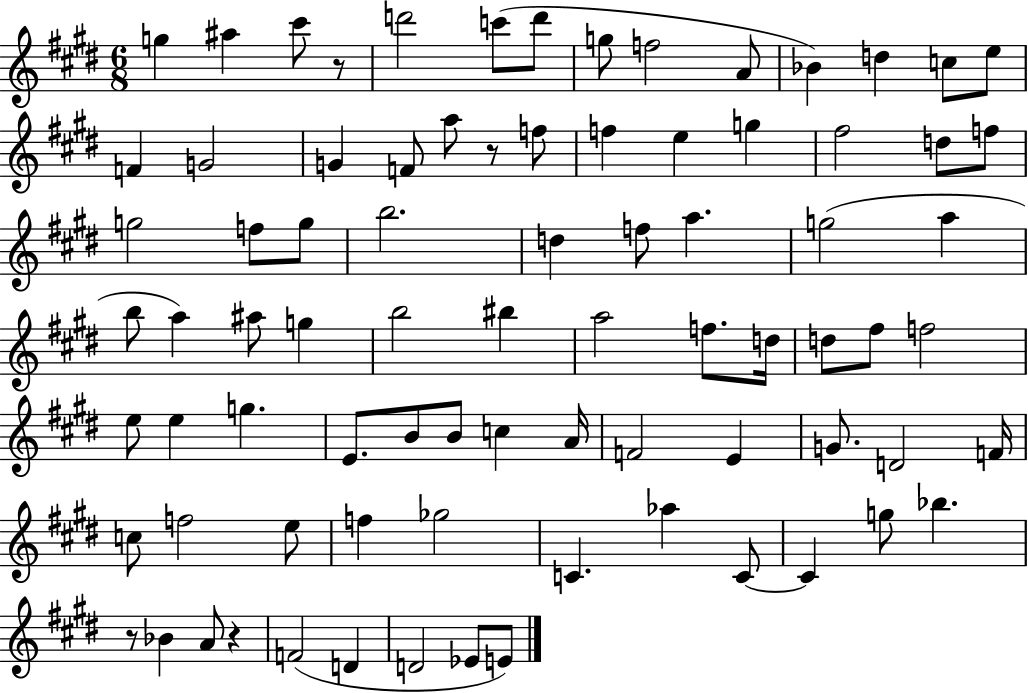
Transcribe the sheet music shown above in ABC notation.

X:1
T:
M:6/8
L:1/8
K:E
=g2 ^a2 c' z | =d'4 (=c' =d' | =g =f4 A | _B2) =d2 =c e |
=F2 =G4 | =G2 =F a z =f | =f2 e2 =g2 | f4 =d =f |
=g4 =f =g | b6 | =d2 =f a3 | (=g4 a2 |
b a2) ^a =g2 | b4 ^b2 | a4 =f3/2 =d/2 | =d f =f4 |
e e2 =g3 | E3/2 B B =c2 A/2 | =F4 E2 | =G3/2 =D4 =F/2 |
=c =f4 e | =f2 _g4 | =C3 _a2 =C- | =C2 =g _b3 |
z _B2 A z2 | (=F4 =D2 | =D4 _E =E) |]